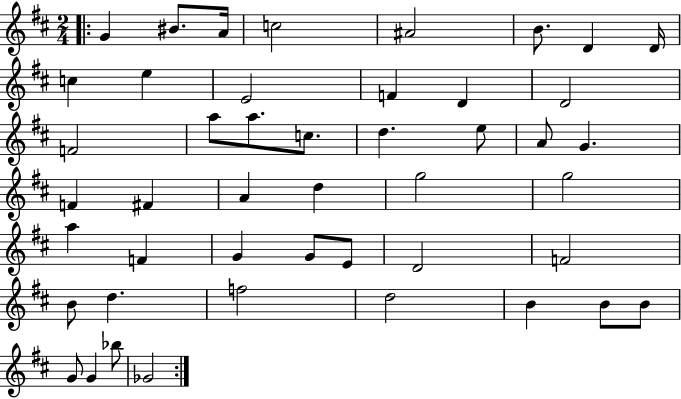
{
  \clef treble
  \numericTimeSignature
  \time 2/4
  \key d \major
  \repeat volta 2 { \bar ".|:" g'4 bis'8. a'16 | c''2 | ais'2 | b'8. d'4 d'16 | \break c''4 e''4 | e'2 | f'4 d'4 | d'2 | \break f'2 | a''8 a''8. c''8. | d''4. e''8 | a'8 g'4. | \break f'4 fis'4 | a'4 d''4 | g''2 | g''2 | \break a''4 f'4 | g'4 g'8 e'8 | d'2 | f'2 | \break b'8 d''4. | f''2 | d''2 | b'4 b'8 b'8 | \break g'8 g'4 bes''8 | ges'2 | }
}